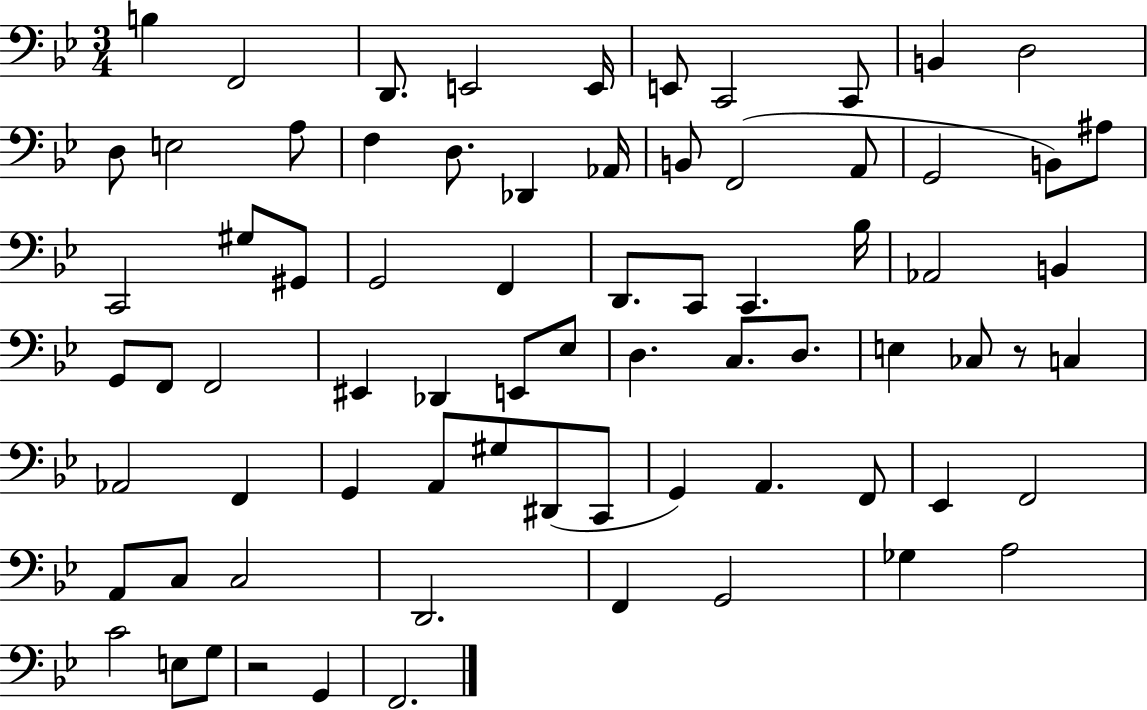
X:1
T:
M:3/4
L:1/8
K:Bb clef=bass
=B,2 F,,4 | D,,3/2 =E,,4 =E,,/2 | =E,, C,,4 C,, | =B,,2 D,4 |
D, =E,4 A, | F,2 D,3/2 _D,,2 _A,,/2 | =B,, (F,,4 A,, | G,,4 =B,,) ^A, |
C,,4 ^G, ^G,, | G,,4 F,,2 | D,,3/2 C,, C,,3 B,/2 | _A,,4 =B,,2 |
G,, F,, F,,4 | ^E,,2 _D,,2 =E,, _E, | D,3 C,3/2 D,3/2 | =E,2 _C, z =C,2 |
_A,,4 F,,2 | G,,2 A,, ^G, (^D,, C,, | G,,2) A,,3 F,, | E,,2 F,,4 |
A,, C, C,4 | D,,6 | F,,2 G,,4 | _G,2 A,4 |
C4 =E, G, | z4 G,,2 | F,,6 |]